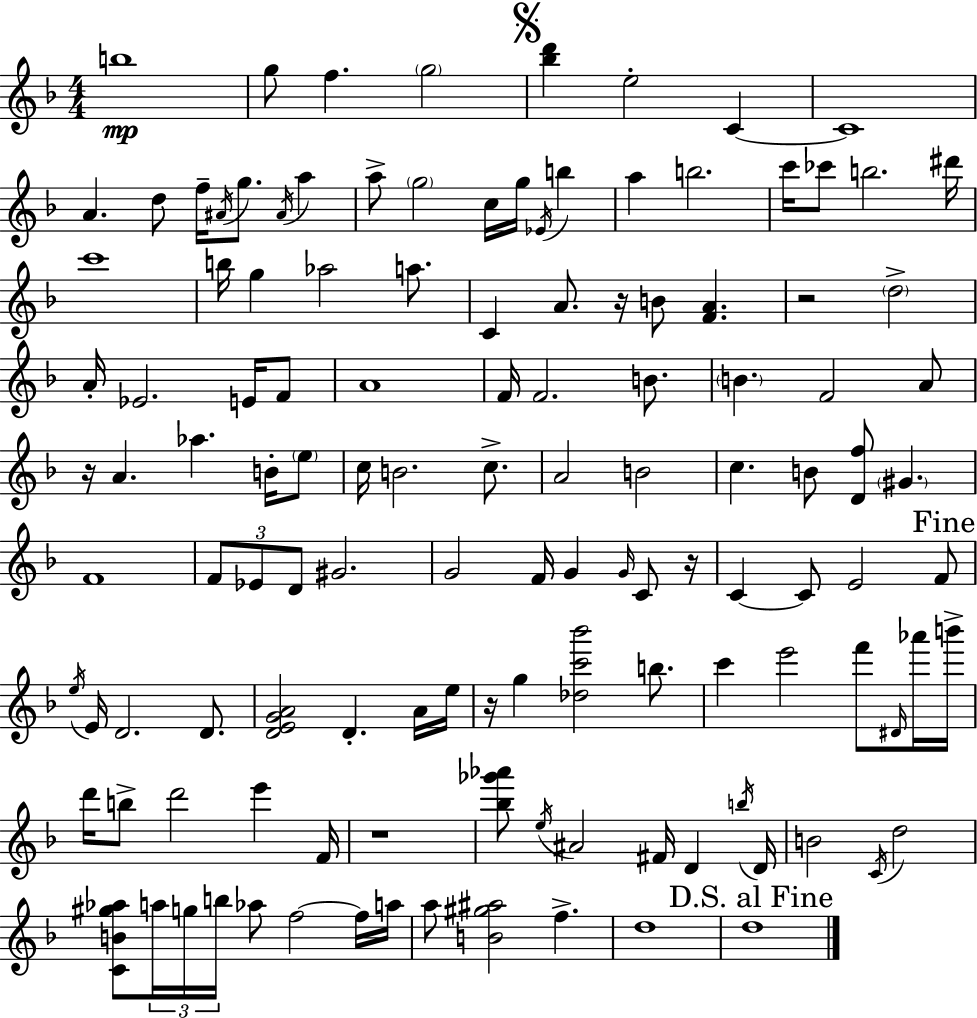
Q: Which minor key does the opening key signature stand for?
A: D minor